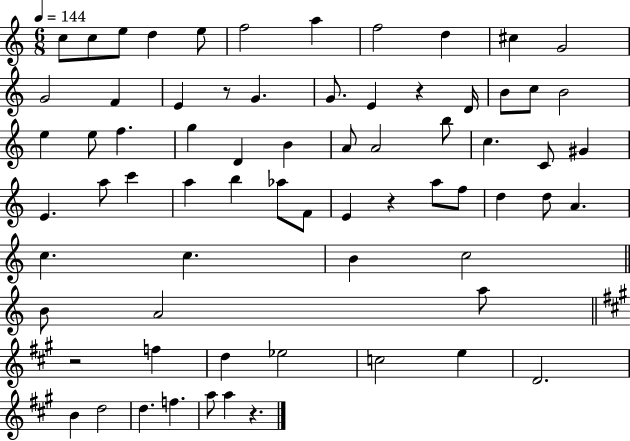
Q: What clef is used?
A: treble